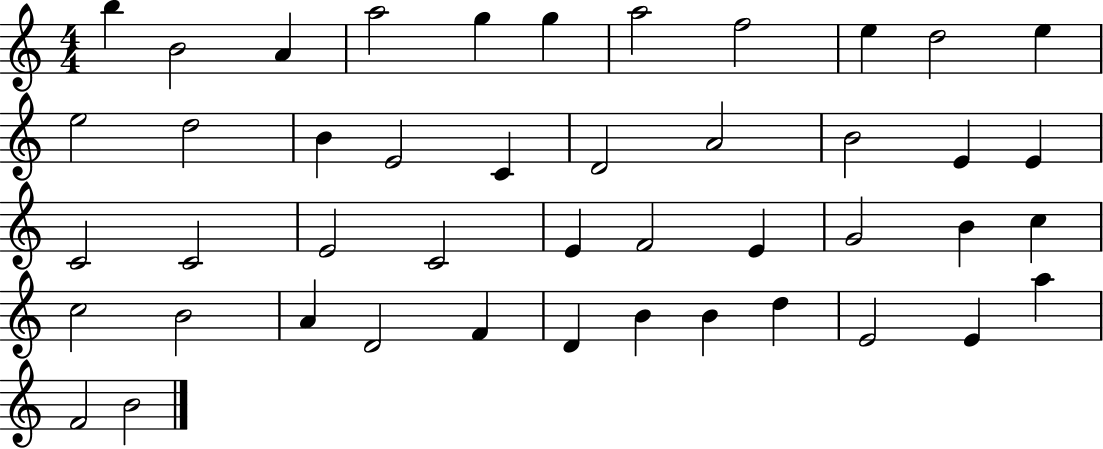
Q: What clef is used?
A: treble